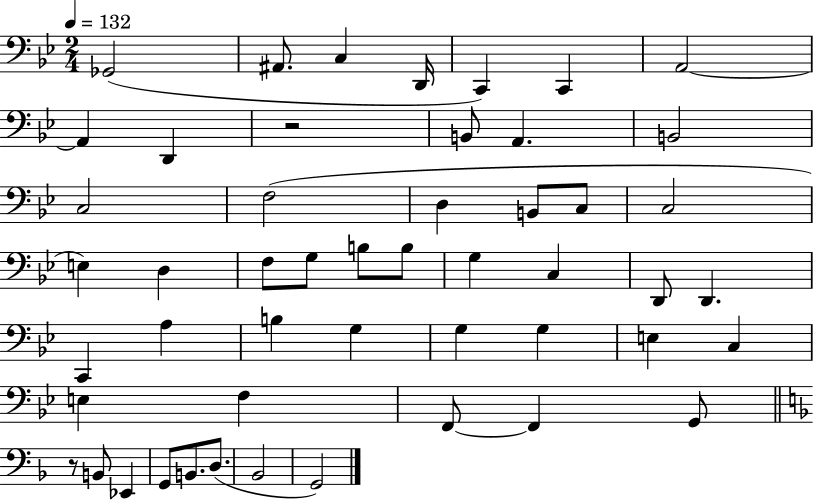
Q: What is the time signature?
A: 2/4